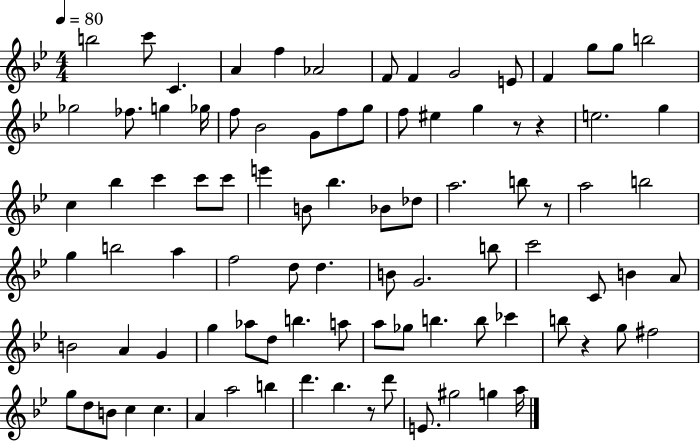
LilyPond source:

{
  \clef treble
  \numericTimeSignature
  \time 4/4
  \key bes \major
  \tempo 4 = 80
  b''2 c'''8 c'4. | a'4 f''4 aes'2 | f'8 f'4 g'2 e'8 | f'4 g''8 g''8 b''2 | \break ges''2 fes''8. g''4 ges''16 | f''8 bes'2 g'8 f''8 g''8 | f''8 eis''4 g''4 r8 r4 | e''2. g''4 | \break c''4 bes''4 c'''4 c'''8 c'''8 | e'''4 b'8 bes''4. bes'8 des''8 | a''2. b''8 r8 | a''2 b''2 | \break g''4 b''2 a''4 | f''2 d''8 d''4. | b'8 g'2. b''8 | c'''2 c'8 b'4 a'8 | \break b'2 a'4 g'4 | g''4 aes''8 d''8 b''4. a''8 | a''8 ges''8 b''4. b''8 ces'''4 | b''8 r4 g''8 fis''2 | \break g''8 d''8 b'8 c''4 c''4. | a'4 a''2 b''4 | d'''4. bes''4. r8 d'''8 | e'8. gis''2 g''4 a''16 | \break \bar "|."
}